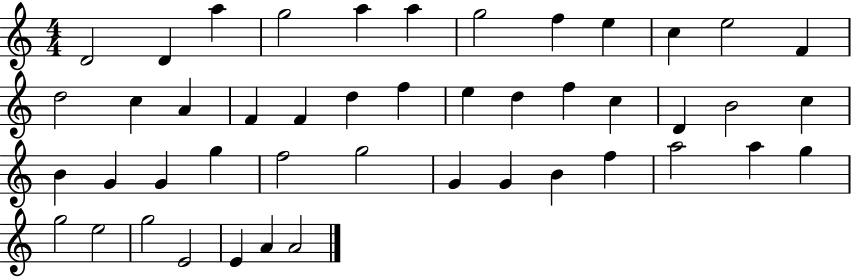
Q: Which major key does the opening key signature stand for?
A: C major